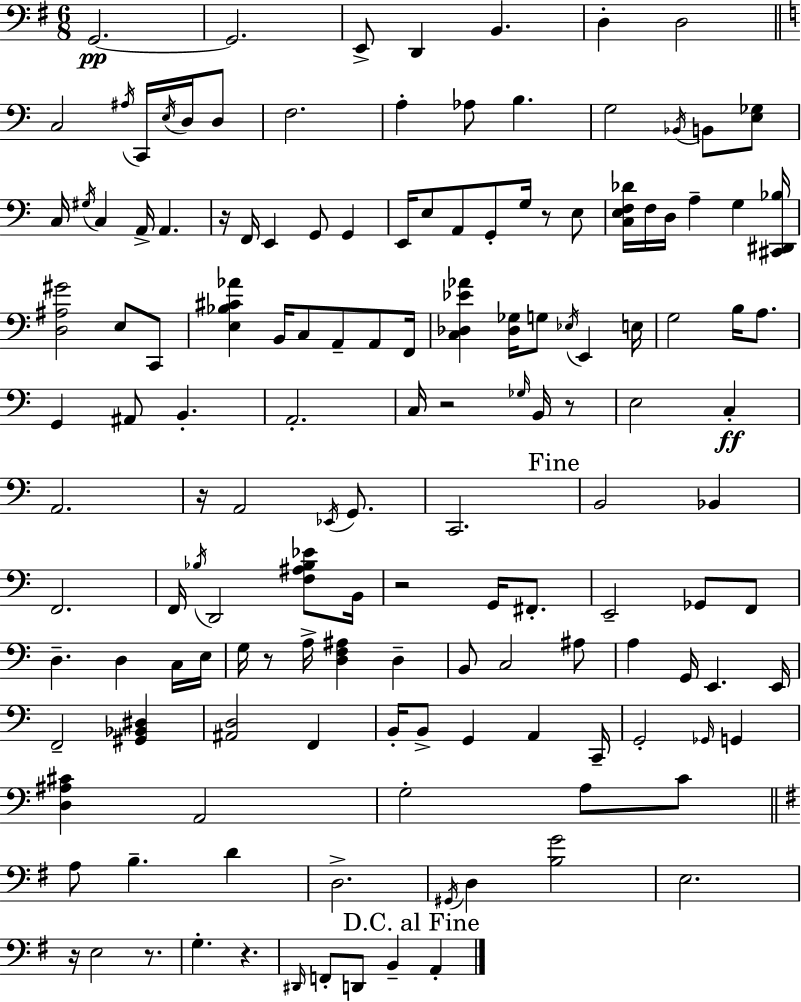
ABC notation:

X:1
T:
M:6/8
L:1/8
K:Em clef=bass
!pp!G,,6- | G,,6 | !accent!E,, D,,2 B,,3 | .D,2 D,4 ||
K:Am clef=bass
C,4 {/^A,/2} C,,/2 {/E,/2} D,/2 D, | F,6 | .A,2 _A, B,3 | G,4 {/_B,,/2} =B,, [E,_G,] |
C,/2 {/^G,/2} C,2 !accent!A,,/2 A,,3 | z/2 F,,/2 E,,2 G,, G,,2 | E,,/2 E, A,, .G,, G,/2 z E, | [C,E,F,_D]/2 F,/2 =D,/2 !tenuto!A,2 G,2 [^C,,^D,,_B,]/2 |
[D,^A,^G]4 E, C,, | [E,_B,^C_A]2 =B,,/2 =C, !tenuto!=A,, =A,, F,,/2 | [C,_D,_E_A]2 [_D,_G,]/2 =G, {/_E,/2} =E,,2 =E,/2 | G,4 B,/2 A,3/2 |
G,,2 ^A,, .B,,3 | .A,,6 | C,/2 z4 {_G,/2} B,,/2 z | E,4 !ff!.C,2 |
A,,6 | z/2 A,,4 {/_E,,/2} G,,3/2 | C,,6 "^Fine"| B,,4 _B,,2 |
F,,6 | F,,/2 {/_B,/2} D,,4 [F,^A,_B,_E] =B,,/2 | z4 G,,/2 .^F,,3/2 | !tenuto!E,,4 _G,, F,, |
!tenuto!D,3 D,2 C,/2 E,/2 | G,/2 z !accent!A,/2 [D,F,^A,]2 !tenuto!D,2 | B,, C,4 ^A, | A,2 G,,/2 E,,3 E,,/2 |
!tenuto!F,,4 [^G,,_B,,^D,]2 | [^A,,D,]4 F,,2 | .B,,/2 !accent!B,, G,,2 A,,2 !tenuto!C,,/2 | .G,,4 {_G,,/2} =G,,2 |
[D,^A,^C]2 =A,,4 | .G,4 A, C ||
K:G clef=bass
A, !tenuto!B,3 D2 | !accent!D,6 | {/^G,,/2} D,2 [B,=G]4 | E,6 |
z/2 E,4 z3/2 | .G,3 z3 | {^D,,/2} .=F,, =D,, !tenuto!B,,2 .A,,2 "^D.C. al Fine"|]